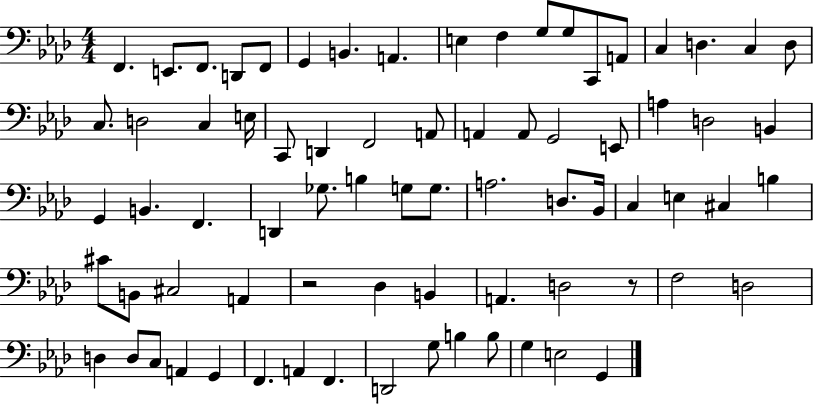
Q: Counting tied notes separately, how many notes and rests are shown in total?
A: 75